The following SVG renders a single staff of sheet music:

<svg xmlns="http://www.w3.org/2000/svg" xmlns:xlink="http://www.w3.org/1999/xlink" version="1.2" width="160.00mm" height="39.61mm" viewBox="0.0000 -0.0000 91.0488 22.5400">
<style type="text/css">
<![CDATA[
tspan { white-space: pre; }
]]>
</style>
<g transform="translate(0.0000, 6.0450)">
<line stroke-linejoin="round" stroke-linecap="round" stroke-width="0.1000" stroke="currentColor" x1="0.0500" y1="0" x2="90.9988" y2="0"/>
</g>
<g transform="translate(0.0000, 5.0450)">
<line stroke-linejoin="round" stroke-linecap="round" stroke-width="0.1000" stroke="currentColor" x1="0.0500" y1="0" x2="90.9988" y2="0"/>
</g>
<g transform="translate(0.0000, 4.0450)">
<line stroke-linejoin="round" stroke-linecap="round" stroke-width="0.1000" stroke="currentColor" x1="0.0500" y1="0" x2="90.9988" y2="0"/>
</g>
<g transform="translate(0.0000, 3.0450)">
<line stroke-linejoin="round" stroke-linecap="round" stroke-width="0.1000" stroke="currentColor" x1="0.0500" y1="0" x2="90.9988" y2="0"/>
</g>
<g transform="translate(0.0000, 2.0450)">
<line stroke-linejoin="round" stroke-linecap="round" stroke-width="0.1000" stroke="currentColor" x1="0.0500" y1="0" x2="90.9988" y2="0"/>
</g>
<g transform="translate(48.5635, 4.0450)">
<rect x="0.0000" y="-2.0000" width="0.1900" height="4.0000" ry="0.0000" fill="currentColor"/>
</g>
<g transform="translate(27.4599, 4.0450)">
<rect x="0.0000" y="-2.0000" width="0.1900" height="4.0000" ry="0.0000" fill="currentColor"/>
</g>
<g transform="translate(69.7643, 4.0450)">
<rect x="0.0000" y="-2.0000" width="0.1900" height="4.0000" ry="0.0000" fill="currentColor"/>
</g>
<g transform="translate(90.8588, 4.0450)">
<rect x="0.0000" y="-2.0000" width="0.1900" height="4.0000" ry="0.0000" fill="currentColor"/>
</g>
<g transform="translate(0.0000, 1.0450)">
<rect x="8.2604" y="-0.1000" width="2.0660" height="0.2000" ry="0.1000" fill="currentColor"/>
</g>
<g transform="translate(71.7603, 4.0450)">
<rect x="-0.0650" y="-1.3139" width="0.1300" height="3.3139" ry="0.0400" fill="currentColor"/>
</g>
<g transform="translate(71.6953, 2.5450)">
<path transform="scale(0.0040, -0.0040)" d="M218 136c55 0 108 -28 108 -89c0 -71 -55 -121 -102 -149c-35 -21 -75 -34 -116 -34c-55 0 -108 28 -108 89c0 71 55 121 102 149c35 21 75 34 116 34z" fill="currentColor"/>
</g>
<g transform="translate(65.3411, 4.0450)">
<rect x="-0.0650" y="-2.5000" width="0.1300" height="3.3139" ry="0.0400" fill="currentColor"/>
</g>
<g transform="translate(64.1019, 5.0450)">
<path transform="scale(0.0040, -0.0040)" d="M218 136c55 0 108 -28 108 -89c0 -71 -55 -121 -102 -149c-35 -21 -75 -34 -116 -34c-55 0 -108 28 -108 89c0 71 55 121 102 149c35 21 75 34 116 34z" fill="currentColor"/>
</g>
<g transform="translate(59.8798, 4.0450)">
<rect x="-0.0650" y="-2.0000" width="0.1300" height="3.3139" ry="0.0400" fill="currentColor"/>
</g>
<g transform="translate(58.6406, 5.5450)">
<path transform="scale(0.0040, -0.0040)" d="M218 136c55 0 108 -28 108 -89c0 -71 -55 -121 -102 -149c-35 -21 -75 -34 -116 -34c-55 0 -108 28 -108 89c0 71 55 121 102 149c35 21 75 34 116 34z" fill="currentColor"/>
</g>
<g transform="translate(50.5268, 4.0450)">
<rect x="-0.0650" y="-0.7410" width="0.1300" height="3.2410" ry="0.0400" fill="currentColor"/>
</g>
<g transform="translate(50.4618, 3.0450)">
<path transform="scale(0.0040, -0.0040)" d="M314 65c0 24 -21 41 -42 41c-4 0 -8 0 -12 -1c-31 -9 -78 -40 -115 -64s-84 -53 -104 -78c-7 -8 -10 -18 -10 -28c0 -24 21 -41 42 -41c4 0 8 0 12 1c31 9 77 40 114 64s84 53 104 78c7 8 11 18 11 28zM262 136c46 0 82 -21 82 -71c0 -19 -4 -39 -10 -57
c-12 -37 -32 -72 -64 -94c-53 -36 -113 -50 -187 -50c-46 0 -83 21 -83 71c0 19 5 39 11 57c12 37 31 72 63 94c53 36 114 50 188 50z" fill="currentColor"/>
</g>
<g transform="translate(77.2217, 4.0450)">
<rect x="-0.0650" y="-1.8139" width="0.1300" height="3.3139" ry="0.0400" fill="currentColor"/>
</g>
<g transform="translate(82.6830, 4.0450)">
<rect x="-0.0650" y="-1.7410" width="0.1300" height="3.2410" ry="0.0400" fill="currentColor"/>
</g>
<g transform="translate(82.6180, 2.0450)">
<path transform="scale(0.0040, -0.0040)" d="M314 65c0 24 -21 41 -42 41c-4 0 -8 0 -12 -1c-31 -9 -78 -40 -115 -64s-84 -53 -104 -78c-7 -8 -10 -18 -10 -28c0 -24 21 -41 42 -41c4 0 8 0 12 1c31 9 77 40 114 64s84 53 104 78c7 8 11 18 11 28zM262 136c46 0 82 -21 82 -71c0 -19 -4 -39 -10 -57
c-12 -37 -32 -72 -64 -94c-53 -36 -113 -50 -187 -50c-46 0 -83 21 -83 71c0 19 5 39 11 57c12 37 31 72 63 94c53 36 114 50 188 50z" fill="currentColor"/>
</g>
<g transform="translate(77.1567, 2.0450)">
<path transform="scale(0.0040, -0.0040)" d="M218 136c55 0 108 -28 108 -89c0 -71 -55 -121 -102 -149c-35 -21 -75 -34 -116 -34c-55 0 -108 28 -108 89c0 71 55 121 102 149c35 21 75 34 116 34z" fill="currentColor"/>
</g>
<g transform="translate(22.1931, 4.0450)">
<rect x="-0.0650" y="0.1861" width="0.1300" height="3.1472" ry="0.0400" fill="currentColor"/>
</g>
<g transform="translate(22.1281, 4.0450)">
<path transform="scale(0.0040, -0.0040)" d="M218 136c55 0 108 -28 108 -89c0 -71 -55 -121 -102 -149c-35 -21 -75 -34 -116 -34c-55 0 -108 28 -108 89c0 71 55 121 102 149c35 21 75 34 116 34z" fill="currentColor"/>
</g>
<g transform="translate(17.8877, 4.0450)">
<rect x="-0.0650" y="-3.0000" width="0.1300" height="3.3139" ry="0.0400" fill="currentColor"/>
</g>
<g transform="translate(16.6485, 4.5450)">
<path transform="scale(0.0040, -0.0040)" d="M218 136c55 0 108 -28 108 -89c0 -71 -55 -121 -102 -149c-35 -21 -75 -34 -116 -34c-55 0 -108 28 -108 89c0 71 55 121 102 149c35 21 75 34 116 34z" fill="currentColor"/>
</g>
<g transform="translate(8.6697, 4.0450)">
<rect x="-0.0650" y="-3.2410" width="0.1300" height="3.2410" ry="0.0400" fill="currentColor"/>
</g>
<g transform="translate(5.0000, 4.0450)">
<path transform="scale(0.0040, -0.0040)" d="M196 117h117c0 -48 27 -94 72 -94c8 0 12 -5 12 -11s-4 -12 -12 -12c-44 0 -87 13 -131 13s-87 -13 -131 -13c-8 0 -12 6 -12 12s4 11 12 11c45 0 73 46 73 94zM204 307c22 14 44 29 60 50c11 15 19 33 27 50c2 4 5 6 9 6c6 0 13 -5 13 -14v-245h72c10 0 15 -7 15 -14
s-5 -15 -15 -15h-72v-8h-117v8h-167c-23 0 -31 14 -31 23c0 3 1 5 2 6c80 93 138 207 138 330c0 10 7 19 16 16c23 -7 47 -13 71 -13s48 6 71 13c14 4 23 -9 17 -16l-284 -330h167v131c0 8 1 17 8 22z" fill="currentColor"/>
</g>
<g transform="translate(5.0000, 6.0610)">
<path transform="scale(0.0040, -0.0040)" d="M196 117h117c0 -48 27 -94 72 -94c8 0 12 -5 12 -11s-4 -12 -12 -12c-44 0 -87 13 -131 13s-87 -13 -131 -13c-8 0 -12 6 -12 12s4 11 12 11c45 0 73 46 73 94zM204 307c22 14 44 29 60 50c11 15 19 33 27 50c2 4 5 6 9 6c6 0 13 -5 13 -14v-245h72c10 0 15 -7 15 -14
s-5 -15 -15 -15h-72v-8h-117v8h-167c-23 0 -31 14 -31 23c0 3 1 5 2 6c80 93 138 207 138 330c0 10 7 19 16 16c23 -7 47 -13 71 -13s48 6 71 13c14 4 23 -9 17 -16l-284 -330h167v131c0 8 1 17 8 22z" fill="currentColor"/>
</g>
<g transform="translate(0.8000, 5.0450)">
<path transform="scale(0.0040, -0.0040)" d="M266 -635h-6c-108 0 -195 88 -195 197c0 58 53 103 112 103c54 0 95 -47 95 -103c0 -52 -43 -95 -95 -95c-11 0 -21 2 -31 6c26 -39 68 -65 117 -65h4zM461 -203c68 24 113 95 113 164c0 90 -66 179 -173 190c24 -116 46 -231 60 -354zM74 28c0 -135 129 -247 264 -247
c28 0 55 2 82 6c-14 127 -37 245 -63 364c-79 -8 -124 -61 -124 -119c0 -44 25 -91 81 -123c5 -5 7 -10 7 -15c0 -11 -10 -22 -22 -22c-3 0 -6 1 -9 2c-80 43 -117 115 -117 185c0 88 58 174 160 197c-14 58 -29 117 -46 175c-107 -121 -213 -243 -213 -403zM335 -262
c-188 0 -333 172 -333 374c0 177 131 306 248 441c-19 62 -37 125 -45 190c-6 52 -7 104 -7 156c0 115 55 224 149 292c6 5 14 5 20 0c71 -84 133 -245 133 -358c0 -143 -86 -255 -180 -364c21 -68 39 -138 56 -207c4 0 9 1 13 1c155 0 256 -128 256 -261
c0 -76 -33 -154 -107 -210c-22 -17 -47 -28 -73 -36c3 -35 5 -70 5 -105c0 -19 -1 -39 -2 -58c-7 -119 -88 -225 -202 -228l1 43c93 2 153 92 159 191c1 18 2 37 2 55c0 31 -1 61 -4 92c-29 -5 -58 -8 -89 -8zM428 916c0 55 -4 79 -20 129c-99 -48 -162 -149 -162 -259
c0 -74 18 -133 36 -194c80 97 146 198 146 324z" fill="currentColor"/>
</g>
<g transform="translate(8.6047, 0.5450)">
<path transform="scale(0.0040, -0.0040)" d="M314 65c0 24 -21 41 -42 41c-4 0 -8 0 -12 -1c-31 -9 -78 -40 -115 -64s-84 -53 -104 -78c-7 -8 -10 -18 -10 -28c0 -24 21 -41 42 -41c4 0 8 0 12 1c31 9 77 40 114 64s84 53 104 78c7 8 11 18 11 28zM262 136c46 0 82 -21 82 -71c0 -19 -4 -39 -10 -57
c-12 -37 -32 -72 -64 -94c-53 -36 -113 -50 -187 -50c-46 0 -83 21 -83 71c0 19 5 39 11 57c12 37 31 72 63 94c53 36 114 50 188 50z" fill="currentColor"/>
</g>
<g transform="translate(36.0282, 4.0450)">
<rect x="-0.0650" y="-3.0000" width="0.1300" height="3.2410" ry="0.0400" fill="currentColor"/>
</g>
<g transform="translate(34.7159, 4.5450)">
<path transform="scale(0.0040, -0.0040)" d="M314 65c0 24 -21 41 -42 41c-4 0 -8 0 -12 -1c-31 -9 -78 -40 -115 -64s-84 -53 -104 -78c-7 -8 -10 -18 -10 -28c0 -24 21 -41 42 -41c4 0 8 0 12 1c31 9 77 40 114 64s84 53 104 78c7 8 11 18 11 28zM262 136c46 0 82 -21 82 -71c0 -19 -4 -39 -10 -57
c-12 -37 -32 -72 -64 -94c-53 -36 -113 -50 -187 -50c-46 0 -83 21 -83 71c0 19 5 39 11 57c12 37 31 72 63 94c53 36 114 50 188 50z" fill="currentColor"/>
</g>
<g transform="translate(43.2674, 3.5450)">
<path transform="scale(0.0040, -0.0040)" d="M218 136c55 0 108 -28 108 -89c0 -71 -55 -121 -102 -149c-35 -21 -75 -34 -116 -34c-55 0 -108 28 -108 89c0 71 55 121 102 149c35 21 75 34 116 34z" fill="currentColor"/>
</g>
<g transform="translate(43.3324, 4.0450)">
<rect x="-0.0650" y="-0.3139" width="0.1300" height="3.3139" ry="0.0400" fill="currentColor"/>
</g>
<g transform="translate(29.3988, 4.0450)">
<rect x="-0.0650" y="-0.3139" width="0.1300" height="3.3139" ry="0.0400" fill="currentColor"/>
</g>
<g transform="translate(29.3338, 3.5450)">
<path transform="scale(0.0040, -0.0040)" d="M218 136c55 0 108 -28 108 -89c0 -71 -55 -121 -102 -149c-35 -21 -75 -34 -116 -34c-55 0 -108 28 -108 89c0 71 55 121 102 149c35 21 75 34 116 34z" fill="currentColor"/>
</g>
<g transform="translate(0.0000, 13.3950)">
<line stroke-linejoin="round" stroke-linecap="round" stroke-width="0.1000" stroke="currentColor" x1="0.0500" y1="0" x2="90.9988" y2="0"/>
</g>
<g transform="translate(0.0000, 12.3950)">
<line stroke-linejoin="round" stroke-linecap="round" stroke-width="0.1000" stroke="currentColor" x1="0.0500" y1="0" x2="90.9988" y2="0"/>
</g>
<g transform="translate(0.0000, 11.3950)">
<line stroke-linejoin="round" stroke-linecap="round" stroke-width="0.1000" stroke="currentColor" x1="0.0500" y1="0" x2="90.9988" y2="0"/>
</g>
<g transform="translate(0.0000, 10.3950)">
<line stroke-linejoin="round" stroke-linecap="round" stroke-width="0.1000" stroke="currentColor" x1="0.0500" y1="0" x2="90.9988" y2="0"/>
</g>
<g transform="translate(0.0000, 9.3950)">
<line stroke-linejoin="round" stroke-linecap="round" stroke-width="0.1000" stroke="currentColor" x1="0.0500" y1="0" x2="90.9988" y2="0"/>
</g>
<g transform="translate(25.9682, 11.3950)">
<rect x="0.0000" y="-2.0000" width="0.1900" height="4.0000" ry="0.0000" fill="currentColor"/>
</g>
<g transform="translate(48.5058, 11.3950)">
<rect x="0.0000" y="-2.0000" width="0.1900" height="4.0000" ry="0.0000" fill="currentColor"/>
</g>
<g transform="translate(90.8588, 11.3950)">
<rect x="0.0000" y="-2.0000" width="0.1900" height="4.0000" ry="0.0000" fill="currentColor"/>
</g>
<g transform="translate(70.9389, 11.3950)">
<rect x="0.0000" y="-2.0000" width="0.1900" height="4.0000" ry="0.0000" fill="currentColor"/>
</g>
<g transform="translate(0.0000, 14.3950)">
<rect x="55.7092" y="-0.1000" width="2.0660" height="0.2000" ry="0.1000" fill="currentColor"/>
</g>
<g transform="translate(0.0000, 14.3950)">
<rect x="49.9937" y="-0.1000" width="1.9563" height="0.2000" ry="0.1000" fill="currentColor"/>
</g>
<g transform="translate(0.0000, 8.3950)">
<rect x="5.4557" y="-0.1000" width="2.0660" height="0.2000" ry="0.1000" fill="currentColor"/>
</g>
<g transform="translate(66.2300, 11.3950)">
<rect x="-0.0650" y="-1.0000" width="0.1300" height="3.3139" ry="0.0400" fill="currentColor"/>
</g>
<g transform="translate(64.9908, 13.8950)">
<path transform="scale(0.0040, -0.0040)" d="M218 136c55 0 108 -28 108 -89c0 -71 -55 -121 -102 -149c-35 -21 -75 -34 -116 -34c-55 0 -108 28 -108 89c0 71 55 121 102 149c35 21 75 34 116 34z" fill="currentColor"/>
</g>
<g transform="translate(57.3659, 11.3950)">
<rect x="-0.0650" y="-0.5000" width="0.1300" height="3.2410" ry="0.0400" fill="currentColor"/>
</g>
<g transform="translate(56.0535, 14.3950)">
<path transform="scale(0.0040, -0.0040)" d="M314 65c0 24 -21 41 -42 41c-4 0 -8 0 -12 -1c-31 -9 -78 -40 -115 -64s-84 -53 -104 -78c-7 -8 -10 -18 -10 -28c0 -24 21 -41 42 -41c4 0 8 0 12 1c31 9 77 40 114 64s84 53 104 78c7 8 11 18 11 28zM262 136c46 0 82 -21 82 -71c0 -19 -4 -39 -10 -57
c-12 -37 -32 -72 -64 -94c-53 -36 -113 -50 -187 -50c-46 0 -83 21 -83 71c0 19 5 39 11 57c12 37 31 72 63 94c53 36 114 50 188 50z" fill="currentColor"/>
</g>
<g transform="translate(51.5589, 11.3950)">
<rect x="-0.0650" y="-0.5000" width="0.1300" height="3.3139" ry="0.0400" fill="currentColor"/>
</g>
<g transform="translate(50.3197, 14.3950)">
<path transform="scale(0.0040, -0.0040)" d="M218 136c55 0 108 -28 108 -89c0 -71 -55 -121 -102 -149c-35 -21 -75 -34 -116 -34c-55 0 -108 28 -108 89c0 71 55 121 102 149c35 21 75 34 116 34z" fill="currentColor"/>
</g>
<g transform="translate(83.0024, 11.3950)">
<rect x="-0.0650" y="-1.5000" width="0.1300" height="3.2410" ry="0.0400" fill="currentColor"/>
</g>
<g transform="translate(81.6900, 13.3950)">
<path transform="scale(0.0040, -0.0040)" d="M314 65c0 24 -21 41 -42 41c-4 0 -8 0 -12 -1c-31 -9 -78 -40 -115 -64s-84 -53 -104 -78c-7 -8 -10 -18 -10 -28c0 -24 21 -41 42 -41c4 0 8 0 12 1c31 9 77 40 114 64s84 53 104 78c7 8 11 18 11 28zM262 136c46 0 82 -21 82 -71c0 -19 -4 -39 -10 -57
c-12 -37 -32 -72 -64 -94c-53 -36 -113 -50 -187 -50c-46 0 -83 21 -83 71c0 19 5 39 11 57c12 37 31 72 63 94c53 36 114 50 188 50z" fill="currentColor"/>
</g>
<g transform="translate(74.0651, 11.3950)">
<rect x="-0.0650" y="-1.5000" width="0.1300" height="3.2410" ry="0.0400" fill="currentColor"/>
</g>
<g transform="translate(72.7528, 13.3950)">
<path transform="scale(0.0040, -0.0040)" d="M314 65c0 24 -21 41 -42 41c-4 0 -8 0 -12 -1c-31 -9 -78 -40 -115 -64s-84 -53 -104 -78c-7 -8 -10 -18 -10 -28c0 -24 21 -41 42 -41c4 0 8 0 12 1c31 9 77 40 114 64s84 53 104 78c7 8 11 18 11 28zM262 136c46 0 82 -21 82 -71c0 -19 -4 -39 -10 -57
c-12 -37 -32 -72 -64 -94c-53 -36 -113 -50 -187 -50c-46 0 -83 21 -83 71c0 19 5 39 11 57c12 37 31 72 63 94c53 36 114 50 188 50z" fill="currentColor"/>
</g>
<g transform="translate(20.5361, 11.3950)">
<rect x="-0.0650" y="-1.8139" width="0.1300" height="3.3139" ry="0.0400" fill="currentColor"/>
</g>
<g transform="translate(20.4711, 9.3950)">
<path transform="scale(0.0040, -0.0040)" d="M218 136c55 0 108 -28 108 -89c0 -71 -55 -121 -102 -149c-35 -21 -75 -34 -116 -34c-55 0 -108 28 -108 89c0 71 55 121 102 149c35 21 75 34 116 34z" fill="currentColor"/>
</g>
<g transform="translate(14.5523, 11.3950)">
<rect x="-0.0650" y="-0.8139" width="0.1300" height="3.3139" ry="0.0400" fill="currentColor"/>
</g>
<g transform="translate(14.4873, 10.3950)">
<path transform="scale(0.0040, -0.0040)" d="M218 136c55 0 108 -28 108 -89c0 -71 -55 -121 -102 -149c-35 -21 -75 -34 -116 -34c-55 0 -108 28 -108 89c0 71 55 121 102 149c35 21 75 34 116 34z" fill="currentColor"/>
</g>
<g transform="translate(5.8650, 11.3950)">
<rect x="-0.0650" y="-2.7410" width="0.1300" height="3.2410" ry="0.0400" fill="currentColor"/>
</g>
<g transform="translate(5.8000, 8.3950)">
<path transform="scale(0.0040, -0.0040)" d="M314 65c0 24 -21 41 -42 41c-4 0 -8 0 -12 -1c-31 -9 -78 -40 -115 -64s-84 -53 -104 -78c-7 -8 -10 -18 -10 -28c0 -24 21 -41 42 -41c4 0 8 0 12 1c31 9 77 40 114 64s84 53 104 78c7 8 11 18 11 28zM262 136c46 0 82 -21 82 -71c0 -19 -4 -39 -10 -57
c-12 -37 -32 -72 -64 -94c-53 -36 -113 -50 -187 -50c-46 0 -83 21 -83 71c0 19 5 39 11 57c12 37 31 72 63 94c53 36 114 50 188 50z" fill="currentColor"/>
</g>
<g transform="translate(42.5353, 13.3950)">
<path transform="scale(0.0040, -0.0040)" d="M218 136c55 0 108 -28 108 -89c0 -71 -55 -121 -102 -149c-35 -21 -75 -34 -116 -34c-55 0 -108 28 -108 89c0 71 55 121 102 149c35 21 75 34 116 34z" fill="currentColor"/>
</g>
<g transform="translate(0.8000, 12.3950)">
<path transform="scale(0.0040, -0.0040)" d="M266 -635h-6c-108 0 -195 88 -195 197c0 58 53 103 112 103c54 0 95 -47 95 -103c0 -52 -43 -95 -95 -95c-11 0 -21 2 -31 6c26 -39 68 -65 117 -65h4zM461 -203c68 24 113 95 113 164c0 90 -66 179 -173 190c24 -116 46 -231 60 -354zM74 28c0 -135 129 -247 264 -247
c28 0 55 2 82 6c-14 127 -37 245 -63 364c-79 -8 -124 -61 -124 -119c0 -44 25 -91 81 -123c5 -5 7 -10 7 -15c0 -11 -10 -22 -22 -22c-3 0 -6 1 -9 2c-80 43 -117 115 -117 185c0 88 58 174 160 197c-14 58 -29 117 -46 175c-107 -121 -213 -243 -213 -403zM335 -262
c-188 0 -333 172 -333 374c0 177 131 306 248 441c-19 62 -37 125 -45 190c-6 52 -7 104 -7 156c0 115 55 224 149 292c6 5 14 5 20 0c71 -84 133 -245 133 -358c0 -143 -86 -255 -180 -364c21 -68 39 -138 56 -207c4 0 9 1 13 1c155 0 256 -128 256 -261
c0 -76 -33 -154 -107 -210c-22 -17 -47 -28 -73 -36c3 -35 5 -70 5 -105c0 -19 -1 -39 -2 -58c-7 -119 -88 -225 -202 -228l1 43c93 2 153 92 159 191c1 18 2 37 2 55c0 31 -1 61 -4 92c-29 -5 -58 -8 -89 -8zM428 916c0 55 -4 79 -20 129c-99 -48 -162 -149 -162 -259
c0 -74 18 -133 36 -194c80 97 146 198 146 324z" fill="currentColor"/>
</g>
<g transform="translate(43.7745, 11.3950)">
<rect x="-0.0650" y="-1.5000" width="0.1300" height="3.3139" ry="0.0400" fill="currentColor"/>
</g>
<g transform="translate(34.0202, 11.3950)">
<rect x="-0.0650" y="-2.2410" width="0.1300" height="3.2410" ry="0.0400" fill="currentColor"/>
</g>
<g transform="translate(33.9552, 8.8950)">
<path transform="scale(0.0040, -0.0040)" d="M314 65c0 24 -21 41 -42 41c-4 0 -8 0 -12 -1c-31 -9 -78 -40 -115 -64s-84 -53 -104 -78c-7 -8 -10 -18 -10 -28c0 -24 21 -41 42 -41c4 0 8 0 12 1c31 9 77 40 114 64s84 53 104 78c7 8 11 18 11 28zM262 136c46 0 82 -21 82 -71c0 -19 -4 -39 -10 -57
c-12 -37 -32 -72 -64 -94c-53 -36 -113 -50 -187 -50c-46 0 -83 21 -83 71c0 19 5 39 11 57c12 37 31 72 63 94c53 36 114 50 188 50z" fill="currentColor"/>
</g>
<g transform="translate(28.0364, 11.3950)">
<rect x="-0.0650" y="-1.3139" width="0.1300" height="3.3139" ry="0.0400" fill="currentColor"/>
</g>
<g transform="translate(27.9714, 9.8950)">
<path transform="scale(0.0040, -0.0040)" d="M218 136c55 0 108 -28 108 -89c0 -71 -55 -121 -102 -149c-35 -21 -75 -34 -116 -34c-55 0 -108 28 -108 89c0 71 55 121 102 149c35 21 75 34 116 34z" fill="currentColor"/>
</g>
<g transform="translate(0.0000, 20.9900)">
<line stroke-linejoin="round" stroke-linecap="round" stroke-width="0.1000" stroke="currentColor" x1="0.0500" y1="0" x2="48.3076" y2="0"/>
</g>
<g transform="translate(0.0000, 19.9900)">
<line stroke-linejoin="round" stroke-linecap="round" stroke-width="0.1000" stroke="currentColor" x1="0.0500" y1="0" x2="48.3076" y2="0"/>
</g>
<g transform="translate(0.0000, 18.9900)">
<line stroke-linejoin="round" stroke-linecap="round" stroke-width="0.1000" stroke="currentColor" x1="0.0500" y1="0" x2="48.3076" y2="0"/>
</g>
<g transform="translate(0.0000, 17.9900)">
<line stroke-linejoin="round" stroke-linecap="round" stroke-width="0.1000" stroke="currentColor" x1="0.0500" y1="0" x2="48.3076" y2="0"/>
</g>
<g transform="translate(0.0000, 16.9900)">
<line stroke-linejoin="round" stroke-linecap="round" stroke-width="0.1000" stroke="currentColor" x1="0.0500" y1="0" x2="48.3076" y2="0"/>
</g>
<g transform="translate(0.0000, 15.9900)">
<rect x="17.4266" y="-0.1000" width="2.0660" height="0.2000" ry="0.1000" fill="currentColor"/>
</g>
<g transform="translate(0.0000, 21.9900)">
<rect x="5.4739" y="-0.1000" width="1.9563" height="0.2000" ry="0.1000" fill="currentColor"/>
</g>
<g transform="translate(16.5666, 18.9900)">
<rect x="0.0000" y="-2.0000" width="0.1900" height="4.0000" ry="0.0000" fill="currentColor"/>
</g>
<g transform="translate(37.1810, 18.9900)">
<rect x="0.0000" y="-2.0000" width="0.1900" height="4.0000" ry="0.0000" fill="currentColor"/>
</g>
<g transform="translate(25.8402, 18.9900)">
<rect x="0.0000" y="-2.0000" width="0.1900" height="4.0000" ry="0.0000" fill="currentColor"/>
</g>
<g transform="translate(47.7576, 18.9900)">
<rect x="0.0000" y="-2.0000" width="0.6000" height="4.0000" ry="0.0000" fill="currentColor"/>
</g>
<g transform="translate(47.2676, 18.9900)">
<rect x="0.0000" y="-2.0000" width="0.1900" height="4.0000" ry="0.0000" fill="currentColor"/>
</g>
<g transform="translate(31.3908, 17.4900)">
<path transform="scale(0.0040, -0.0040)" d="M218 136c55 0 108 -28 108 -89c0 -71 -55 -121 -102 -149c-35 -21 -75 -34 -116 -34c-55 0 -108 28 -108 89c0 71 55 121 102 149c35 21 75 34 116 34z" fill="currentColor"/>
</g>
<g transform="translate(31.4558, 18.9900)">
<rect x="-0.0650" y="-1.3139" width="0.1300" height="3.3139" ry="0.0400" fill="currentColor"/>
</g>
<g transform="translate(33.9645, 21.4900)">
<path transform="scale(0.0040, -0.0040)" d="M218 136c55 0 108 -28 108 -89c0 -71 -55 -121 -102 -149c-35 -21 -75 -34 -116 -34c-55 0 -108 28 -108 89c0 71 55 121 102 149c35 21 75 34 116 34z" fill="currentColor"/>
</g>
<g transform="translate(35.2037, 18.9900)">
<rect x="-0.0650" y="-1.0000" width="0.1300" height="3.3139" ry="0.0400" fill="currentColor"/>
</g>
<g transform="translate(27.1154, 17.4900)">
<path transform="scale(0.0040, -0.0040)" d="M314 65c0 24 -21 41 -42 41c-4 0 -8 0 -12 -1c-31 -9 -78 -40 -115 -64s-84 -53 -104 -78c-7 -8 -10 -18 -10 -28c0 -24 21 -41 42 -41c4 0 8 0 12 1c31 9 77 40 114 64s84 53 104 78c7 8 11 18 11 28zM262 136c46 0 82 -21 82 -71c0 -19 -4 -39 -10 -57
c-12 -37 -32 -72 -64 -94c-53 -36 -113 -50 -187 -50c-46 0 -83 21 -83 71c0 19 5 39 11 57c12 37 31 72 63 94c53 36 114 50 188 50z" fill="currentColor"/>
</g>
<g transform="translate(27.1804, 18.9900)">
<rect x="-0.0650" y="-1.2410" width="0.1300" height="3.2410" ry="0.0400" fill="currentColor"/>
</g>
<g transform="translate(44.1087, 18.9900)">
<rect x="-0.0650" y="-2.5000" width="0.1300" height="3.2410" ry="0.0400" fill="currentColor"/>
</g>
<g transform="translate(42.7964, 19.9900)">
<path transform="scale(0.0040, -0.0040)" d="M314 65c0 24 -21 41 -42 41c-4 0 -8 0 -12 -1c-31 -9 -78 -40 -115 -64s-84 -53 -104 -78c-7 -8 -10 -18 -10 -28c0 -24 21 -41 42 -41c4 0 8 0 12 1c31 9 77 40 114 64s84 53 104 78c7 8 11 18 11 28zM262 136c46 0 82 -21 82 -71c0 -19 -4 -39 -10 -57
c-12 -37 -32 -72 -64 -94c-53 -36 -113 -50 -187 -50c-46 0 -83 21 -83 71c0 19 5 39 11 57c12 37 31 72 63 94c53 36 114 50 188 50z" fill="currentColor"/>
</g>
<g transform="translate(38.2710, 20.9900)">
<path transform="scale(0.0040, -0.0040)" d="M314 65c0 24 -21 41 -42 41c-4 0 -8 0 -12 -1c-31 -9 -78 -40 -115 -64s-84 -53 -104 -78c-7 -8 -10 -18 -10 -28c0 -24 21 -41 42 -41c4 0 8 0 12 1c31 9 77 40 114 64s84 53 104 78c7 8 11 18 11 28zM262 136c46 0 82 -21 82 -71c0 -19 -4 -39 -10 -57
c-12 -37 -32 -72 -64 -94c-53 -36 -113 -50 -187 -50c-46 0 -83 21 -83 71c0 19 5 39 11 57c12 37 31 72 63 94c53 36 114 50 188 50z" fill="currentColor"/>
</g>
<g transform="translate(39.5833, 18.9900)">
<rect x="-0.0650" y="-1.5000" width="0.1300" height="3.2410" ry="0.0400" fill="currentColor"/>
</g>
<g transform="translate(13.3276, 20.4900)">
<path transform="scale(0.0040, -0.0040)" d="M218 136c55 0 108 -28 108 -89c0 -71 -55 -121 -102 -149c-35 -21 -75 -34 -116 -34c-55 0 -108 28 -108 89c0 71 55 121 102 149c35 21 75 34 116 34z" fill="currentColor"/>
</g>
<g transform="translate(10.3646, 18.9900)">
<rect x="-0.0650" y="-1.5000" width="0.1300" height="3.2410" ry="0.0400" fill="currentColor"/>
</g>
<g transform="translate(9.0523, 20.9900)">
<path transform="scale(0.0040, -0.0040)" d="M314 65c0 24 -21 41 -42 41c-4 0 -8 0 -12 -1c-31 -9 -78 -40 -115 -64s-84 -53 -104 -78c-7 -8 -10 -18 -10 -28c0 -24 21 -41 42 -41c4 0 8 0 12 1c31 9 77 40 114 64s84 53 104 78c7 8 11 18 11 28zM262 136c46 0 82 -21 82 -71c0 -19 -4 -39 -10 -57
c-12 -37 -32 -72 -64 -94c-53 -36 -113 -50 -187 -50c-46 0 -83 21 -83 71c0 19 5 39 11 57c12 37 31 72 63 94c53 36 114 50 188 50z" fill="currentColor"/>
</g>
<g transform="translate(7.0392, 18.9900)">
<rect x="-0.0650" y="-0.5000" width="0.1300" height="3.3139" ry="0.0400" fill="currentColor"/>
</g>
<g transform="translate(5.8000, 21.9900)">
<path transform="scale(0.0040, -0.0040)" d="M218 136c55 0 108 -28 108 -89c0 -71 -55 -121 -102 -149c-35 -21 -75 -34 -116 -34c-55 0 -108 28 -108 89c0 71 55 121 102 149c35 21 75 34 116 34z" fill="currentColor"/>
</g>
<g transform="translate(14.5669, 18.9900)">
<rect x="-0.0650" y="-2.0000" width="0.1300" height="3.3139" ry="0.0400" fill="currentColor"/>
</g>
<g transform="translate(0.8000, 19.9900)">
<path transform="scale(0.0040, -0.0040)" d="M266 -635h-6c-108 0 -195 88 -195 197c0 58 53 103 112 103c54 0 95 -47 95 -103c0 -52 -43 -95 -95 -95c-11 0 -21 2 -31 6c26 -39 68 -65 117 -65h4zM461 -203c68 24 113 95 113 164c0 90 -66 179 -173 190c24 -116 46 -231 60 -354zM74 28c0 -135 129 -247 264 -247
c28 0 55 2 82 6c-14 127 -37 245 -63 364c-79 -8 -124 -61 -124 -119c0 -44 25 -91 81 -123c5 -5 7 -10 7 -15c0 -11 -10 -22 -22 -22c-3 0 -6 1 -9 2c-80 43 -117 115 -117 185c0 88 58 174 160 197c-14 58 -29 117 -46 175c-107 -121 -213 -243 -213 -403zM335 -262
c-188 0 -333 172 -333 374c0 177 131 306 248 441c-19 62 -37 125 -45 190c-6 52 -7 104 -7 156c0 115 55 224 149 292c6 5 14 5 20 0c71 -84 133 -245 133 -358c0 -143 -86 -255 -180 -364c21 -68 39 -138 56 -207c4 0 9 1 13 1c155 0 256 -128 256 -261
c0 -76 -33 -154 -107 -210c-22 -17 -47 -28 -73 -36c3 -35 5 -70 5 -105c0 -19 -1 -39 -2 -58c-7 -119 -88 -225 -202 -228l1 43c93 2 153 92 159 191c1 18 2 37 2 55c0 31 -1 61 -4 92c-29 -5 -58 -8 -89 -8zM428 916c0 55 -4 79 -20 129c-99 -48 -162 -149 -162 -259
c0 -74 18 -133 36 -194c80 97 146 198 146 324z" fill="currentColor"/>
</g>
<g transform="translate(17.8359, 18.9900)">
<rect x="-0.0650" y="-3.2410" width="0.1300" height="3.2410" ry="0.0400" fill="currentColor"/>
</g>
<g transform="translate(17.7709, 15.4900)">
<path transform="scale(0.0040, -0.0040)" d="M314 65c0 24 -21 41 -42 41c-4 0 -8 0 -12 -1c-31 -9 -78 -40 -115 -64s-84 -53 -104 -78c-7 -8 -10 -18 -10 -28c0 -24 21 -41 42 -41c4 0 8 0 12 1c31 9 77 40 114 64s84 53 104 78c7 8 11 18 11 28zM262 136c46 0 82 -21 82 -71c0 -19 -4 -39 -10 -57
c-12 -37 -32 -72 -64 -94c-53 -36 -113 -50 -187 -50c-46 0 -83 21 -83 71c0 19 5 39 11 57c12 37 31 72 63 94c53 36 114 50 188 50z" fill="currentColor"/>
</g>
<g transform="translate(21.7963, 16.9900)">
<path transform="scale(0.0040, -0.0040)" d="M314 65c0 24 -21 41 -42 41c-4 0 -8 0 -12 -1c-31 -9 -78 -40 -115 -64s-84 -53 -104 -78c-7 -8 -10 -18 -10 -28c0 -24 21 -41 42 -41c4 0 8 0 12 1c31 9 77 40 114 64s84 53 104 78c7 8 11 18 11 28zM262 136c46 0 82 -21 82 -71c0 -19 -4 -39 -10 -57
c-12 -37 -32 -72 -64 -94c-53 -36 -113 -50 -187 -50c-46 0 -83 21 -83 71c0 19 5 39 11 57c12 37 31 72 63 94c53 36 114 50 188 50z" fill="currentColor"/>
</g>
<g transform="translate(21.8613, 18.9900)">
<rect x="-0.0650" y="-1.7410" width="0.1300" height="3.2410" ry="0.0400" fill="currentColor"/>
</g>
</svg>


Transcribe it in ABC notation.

X:1
T:
M:4/4
L:1/8
K:C
b4 A2 B2 | c2 A4 c2 | d4 F2 G2 | e2 f2 f4 |
a4 d2 f2 | e2 g4 E2 | C2 C4 D2 | E4 E4 |
C2 E4 F2 | b4 f4 | e4 e2 D2 | E4 G4 |]